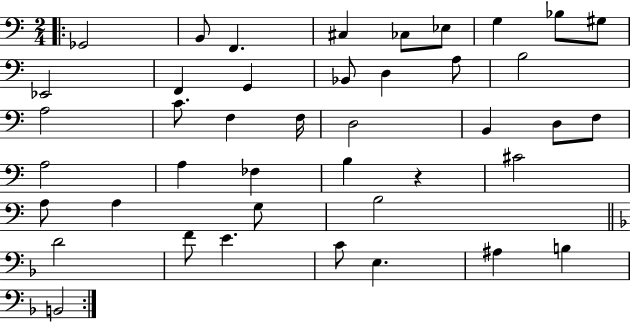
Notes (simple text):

Gb2/h B2/e F2/q. C#3/q Cb3/e Eb3/e G3/q Bb3/e G#3/e Eb2/h F2/q G2/q Bb2/e D3/q A3/e B3/h A3/h C4/e. F3/q F3/s D3/h B2/q D3/e F3/e A3/h A3/q Fb3/q B3/q R/q C#4/h A3/e A3/q G3/e B3/h D4/h F4/e E4/q. C4/e E3/q. A#3/q B3/q B2/h